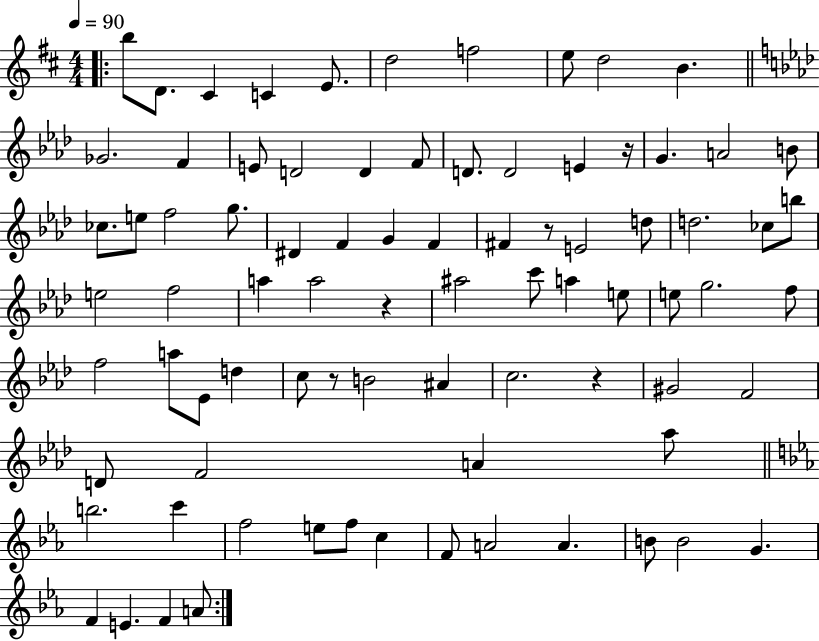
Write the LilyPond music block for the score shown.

{
  \clef treble
  \numericTimeSignature
  \time 4/4
  \key d \major
  \tempo 4 = 90
  \repeat volta 2 { \bar ".|:" b''8 d'8. cis'4 c'4 e'8. | d''2 f''2 | e''8 d''2 b'4. | \bar "||" \break \key aes \major ges'2. f'4 | e'8 d'2 d'4 f'8 | d'8. d'2 e'4 r16 | g'4. a'2 b'8 | \break ces''8. e''8 f''2 g''8. | dis'4 f'4 g'4 f'4 | fis'4 r8 e'2 d''8 | d''2. ces''8 b''8 | \break e''2 f''2 | a''4 a''2 r4 | ais''2 c'''8 a''4 e''8 | e''8 g''2. f''8 | \break f''2 a''8 ees'8 d''4 | c''8 r8 b'2 ais'4 | c''2. r4 | gis'2 f'2 | \break d'8 f'2 a'4 aes''8 | \bar "||" \break \key c \minor b''2. c'''4 | f''2 e''8 f''8 c''4 | f'8 a'2 a'4. | b'8 b'2 g'4. | \break f'4 e'4. f'4 a'8 | }
}